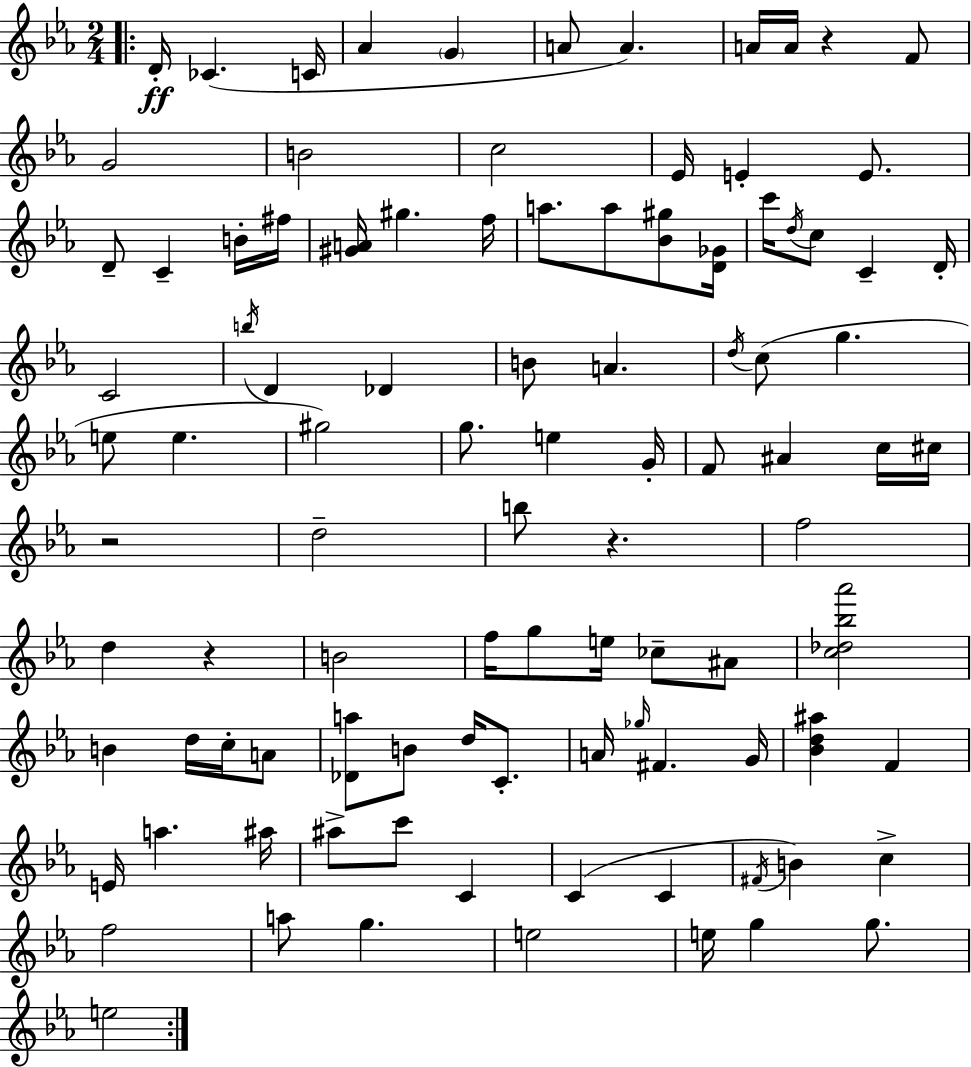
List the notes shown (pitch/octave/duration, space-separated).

D4/s Cb4/q. C4/s Ab4/q G4/q A4/e A4/q. A4/s A4/s R/q F4/e G4/h B4/h C5/h Eb4/s E4/q E4/e. D4/e C4/q B4/s F#5/s [G#4,A4]/s G#5/q. F5/s A5/e. A5/e [Bb4,G#5]/e [D4,Gb4]/s C6/s {D5/s} C5/e C4/q D4/s C4/h {B5/s} D4/q Db4/q B4/e A4/q. {D5/s} C5/e G5/q. E5/e E5/q. G#5/h G5/e. E5/q G4/s F4/e A#4/q C5/s C#5/s R/h D5/h B5/e R/q. F5/h D5/q R/q B4/h F5/s G5/e E5/s Cb5/e A#4/e [C5,Db5,Bb5,Ab6]/h B4/q D5/s C5/s A4/e [Db4,A5]/e B4/e D5/s C4/e. A4/s {Gb5/s} F#4/q. G4/s [Bb4,D5,A#5]/q F4/q E4/s A5/q. A#5/s A#5/e C6/e C4/q C4/q C4/q {F#4/s} B4/q C5/q F5/h A5/e G5/q. E5/h E5/s G5/q G5/e. E5/h